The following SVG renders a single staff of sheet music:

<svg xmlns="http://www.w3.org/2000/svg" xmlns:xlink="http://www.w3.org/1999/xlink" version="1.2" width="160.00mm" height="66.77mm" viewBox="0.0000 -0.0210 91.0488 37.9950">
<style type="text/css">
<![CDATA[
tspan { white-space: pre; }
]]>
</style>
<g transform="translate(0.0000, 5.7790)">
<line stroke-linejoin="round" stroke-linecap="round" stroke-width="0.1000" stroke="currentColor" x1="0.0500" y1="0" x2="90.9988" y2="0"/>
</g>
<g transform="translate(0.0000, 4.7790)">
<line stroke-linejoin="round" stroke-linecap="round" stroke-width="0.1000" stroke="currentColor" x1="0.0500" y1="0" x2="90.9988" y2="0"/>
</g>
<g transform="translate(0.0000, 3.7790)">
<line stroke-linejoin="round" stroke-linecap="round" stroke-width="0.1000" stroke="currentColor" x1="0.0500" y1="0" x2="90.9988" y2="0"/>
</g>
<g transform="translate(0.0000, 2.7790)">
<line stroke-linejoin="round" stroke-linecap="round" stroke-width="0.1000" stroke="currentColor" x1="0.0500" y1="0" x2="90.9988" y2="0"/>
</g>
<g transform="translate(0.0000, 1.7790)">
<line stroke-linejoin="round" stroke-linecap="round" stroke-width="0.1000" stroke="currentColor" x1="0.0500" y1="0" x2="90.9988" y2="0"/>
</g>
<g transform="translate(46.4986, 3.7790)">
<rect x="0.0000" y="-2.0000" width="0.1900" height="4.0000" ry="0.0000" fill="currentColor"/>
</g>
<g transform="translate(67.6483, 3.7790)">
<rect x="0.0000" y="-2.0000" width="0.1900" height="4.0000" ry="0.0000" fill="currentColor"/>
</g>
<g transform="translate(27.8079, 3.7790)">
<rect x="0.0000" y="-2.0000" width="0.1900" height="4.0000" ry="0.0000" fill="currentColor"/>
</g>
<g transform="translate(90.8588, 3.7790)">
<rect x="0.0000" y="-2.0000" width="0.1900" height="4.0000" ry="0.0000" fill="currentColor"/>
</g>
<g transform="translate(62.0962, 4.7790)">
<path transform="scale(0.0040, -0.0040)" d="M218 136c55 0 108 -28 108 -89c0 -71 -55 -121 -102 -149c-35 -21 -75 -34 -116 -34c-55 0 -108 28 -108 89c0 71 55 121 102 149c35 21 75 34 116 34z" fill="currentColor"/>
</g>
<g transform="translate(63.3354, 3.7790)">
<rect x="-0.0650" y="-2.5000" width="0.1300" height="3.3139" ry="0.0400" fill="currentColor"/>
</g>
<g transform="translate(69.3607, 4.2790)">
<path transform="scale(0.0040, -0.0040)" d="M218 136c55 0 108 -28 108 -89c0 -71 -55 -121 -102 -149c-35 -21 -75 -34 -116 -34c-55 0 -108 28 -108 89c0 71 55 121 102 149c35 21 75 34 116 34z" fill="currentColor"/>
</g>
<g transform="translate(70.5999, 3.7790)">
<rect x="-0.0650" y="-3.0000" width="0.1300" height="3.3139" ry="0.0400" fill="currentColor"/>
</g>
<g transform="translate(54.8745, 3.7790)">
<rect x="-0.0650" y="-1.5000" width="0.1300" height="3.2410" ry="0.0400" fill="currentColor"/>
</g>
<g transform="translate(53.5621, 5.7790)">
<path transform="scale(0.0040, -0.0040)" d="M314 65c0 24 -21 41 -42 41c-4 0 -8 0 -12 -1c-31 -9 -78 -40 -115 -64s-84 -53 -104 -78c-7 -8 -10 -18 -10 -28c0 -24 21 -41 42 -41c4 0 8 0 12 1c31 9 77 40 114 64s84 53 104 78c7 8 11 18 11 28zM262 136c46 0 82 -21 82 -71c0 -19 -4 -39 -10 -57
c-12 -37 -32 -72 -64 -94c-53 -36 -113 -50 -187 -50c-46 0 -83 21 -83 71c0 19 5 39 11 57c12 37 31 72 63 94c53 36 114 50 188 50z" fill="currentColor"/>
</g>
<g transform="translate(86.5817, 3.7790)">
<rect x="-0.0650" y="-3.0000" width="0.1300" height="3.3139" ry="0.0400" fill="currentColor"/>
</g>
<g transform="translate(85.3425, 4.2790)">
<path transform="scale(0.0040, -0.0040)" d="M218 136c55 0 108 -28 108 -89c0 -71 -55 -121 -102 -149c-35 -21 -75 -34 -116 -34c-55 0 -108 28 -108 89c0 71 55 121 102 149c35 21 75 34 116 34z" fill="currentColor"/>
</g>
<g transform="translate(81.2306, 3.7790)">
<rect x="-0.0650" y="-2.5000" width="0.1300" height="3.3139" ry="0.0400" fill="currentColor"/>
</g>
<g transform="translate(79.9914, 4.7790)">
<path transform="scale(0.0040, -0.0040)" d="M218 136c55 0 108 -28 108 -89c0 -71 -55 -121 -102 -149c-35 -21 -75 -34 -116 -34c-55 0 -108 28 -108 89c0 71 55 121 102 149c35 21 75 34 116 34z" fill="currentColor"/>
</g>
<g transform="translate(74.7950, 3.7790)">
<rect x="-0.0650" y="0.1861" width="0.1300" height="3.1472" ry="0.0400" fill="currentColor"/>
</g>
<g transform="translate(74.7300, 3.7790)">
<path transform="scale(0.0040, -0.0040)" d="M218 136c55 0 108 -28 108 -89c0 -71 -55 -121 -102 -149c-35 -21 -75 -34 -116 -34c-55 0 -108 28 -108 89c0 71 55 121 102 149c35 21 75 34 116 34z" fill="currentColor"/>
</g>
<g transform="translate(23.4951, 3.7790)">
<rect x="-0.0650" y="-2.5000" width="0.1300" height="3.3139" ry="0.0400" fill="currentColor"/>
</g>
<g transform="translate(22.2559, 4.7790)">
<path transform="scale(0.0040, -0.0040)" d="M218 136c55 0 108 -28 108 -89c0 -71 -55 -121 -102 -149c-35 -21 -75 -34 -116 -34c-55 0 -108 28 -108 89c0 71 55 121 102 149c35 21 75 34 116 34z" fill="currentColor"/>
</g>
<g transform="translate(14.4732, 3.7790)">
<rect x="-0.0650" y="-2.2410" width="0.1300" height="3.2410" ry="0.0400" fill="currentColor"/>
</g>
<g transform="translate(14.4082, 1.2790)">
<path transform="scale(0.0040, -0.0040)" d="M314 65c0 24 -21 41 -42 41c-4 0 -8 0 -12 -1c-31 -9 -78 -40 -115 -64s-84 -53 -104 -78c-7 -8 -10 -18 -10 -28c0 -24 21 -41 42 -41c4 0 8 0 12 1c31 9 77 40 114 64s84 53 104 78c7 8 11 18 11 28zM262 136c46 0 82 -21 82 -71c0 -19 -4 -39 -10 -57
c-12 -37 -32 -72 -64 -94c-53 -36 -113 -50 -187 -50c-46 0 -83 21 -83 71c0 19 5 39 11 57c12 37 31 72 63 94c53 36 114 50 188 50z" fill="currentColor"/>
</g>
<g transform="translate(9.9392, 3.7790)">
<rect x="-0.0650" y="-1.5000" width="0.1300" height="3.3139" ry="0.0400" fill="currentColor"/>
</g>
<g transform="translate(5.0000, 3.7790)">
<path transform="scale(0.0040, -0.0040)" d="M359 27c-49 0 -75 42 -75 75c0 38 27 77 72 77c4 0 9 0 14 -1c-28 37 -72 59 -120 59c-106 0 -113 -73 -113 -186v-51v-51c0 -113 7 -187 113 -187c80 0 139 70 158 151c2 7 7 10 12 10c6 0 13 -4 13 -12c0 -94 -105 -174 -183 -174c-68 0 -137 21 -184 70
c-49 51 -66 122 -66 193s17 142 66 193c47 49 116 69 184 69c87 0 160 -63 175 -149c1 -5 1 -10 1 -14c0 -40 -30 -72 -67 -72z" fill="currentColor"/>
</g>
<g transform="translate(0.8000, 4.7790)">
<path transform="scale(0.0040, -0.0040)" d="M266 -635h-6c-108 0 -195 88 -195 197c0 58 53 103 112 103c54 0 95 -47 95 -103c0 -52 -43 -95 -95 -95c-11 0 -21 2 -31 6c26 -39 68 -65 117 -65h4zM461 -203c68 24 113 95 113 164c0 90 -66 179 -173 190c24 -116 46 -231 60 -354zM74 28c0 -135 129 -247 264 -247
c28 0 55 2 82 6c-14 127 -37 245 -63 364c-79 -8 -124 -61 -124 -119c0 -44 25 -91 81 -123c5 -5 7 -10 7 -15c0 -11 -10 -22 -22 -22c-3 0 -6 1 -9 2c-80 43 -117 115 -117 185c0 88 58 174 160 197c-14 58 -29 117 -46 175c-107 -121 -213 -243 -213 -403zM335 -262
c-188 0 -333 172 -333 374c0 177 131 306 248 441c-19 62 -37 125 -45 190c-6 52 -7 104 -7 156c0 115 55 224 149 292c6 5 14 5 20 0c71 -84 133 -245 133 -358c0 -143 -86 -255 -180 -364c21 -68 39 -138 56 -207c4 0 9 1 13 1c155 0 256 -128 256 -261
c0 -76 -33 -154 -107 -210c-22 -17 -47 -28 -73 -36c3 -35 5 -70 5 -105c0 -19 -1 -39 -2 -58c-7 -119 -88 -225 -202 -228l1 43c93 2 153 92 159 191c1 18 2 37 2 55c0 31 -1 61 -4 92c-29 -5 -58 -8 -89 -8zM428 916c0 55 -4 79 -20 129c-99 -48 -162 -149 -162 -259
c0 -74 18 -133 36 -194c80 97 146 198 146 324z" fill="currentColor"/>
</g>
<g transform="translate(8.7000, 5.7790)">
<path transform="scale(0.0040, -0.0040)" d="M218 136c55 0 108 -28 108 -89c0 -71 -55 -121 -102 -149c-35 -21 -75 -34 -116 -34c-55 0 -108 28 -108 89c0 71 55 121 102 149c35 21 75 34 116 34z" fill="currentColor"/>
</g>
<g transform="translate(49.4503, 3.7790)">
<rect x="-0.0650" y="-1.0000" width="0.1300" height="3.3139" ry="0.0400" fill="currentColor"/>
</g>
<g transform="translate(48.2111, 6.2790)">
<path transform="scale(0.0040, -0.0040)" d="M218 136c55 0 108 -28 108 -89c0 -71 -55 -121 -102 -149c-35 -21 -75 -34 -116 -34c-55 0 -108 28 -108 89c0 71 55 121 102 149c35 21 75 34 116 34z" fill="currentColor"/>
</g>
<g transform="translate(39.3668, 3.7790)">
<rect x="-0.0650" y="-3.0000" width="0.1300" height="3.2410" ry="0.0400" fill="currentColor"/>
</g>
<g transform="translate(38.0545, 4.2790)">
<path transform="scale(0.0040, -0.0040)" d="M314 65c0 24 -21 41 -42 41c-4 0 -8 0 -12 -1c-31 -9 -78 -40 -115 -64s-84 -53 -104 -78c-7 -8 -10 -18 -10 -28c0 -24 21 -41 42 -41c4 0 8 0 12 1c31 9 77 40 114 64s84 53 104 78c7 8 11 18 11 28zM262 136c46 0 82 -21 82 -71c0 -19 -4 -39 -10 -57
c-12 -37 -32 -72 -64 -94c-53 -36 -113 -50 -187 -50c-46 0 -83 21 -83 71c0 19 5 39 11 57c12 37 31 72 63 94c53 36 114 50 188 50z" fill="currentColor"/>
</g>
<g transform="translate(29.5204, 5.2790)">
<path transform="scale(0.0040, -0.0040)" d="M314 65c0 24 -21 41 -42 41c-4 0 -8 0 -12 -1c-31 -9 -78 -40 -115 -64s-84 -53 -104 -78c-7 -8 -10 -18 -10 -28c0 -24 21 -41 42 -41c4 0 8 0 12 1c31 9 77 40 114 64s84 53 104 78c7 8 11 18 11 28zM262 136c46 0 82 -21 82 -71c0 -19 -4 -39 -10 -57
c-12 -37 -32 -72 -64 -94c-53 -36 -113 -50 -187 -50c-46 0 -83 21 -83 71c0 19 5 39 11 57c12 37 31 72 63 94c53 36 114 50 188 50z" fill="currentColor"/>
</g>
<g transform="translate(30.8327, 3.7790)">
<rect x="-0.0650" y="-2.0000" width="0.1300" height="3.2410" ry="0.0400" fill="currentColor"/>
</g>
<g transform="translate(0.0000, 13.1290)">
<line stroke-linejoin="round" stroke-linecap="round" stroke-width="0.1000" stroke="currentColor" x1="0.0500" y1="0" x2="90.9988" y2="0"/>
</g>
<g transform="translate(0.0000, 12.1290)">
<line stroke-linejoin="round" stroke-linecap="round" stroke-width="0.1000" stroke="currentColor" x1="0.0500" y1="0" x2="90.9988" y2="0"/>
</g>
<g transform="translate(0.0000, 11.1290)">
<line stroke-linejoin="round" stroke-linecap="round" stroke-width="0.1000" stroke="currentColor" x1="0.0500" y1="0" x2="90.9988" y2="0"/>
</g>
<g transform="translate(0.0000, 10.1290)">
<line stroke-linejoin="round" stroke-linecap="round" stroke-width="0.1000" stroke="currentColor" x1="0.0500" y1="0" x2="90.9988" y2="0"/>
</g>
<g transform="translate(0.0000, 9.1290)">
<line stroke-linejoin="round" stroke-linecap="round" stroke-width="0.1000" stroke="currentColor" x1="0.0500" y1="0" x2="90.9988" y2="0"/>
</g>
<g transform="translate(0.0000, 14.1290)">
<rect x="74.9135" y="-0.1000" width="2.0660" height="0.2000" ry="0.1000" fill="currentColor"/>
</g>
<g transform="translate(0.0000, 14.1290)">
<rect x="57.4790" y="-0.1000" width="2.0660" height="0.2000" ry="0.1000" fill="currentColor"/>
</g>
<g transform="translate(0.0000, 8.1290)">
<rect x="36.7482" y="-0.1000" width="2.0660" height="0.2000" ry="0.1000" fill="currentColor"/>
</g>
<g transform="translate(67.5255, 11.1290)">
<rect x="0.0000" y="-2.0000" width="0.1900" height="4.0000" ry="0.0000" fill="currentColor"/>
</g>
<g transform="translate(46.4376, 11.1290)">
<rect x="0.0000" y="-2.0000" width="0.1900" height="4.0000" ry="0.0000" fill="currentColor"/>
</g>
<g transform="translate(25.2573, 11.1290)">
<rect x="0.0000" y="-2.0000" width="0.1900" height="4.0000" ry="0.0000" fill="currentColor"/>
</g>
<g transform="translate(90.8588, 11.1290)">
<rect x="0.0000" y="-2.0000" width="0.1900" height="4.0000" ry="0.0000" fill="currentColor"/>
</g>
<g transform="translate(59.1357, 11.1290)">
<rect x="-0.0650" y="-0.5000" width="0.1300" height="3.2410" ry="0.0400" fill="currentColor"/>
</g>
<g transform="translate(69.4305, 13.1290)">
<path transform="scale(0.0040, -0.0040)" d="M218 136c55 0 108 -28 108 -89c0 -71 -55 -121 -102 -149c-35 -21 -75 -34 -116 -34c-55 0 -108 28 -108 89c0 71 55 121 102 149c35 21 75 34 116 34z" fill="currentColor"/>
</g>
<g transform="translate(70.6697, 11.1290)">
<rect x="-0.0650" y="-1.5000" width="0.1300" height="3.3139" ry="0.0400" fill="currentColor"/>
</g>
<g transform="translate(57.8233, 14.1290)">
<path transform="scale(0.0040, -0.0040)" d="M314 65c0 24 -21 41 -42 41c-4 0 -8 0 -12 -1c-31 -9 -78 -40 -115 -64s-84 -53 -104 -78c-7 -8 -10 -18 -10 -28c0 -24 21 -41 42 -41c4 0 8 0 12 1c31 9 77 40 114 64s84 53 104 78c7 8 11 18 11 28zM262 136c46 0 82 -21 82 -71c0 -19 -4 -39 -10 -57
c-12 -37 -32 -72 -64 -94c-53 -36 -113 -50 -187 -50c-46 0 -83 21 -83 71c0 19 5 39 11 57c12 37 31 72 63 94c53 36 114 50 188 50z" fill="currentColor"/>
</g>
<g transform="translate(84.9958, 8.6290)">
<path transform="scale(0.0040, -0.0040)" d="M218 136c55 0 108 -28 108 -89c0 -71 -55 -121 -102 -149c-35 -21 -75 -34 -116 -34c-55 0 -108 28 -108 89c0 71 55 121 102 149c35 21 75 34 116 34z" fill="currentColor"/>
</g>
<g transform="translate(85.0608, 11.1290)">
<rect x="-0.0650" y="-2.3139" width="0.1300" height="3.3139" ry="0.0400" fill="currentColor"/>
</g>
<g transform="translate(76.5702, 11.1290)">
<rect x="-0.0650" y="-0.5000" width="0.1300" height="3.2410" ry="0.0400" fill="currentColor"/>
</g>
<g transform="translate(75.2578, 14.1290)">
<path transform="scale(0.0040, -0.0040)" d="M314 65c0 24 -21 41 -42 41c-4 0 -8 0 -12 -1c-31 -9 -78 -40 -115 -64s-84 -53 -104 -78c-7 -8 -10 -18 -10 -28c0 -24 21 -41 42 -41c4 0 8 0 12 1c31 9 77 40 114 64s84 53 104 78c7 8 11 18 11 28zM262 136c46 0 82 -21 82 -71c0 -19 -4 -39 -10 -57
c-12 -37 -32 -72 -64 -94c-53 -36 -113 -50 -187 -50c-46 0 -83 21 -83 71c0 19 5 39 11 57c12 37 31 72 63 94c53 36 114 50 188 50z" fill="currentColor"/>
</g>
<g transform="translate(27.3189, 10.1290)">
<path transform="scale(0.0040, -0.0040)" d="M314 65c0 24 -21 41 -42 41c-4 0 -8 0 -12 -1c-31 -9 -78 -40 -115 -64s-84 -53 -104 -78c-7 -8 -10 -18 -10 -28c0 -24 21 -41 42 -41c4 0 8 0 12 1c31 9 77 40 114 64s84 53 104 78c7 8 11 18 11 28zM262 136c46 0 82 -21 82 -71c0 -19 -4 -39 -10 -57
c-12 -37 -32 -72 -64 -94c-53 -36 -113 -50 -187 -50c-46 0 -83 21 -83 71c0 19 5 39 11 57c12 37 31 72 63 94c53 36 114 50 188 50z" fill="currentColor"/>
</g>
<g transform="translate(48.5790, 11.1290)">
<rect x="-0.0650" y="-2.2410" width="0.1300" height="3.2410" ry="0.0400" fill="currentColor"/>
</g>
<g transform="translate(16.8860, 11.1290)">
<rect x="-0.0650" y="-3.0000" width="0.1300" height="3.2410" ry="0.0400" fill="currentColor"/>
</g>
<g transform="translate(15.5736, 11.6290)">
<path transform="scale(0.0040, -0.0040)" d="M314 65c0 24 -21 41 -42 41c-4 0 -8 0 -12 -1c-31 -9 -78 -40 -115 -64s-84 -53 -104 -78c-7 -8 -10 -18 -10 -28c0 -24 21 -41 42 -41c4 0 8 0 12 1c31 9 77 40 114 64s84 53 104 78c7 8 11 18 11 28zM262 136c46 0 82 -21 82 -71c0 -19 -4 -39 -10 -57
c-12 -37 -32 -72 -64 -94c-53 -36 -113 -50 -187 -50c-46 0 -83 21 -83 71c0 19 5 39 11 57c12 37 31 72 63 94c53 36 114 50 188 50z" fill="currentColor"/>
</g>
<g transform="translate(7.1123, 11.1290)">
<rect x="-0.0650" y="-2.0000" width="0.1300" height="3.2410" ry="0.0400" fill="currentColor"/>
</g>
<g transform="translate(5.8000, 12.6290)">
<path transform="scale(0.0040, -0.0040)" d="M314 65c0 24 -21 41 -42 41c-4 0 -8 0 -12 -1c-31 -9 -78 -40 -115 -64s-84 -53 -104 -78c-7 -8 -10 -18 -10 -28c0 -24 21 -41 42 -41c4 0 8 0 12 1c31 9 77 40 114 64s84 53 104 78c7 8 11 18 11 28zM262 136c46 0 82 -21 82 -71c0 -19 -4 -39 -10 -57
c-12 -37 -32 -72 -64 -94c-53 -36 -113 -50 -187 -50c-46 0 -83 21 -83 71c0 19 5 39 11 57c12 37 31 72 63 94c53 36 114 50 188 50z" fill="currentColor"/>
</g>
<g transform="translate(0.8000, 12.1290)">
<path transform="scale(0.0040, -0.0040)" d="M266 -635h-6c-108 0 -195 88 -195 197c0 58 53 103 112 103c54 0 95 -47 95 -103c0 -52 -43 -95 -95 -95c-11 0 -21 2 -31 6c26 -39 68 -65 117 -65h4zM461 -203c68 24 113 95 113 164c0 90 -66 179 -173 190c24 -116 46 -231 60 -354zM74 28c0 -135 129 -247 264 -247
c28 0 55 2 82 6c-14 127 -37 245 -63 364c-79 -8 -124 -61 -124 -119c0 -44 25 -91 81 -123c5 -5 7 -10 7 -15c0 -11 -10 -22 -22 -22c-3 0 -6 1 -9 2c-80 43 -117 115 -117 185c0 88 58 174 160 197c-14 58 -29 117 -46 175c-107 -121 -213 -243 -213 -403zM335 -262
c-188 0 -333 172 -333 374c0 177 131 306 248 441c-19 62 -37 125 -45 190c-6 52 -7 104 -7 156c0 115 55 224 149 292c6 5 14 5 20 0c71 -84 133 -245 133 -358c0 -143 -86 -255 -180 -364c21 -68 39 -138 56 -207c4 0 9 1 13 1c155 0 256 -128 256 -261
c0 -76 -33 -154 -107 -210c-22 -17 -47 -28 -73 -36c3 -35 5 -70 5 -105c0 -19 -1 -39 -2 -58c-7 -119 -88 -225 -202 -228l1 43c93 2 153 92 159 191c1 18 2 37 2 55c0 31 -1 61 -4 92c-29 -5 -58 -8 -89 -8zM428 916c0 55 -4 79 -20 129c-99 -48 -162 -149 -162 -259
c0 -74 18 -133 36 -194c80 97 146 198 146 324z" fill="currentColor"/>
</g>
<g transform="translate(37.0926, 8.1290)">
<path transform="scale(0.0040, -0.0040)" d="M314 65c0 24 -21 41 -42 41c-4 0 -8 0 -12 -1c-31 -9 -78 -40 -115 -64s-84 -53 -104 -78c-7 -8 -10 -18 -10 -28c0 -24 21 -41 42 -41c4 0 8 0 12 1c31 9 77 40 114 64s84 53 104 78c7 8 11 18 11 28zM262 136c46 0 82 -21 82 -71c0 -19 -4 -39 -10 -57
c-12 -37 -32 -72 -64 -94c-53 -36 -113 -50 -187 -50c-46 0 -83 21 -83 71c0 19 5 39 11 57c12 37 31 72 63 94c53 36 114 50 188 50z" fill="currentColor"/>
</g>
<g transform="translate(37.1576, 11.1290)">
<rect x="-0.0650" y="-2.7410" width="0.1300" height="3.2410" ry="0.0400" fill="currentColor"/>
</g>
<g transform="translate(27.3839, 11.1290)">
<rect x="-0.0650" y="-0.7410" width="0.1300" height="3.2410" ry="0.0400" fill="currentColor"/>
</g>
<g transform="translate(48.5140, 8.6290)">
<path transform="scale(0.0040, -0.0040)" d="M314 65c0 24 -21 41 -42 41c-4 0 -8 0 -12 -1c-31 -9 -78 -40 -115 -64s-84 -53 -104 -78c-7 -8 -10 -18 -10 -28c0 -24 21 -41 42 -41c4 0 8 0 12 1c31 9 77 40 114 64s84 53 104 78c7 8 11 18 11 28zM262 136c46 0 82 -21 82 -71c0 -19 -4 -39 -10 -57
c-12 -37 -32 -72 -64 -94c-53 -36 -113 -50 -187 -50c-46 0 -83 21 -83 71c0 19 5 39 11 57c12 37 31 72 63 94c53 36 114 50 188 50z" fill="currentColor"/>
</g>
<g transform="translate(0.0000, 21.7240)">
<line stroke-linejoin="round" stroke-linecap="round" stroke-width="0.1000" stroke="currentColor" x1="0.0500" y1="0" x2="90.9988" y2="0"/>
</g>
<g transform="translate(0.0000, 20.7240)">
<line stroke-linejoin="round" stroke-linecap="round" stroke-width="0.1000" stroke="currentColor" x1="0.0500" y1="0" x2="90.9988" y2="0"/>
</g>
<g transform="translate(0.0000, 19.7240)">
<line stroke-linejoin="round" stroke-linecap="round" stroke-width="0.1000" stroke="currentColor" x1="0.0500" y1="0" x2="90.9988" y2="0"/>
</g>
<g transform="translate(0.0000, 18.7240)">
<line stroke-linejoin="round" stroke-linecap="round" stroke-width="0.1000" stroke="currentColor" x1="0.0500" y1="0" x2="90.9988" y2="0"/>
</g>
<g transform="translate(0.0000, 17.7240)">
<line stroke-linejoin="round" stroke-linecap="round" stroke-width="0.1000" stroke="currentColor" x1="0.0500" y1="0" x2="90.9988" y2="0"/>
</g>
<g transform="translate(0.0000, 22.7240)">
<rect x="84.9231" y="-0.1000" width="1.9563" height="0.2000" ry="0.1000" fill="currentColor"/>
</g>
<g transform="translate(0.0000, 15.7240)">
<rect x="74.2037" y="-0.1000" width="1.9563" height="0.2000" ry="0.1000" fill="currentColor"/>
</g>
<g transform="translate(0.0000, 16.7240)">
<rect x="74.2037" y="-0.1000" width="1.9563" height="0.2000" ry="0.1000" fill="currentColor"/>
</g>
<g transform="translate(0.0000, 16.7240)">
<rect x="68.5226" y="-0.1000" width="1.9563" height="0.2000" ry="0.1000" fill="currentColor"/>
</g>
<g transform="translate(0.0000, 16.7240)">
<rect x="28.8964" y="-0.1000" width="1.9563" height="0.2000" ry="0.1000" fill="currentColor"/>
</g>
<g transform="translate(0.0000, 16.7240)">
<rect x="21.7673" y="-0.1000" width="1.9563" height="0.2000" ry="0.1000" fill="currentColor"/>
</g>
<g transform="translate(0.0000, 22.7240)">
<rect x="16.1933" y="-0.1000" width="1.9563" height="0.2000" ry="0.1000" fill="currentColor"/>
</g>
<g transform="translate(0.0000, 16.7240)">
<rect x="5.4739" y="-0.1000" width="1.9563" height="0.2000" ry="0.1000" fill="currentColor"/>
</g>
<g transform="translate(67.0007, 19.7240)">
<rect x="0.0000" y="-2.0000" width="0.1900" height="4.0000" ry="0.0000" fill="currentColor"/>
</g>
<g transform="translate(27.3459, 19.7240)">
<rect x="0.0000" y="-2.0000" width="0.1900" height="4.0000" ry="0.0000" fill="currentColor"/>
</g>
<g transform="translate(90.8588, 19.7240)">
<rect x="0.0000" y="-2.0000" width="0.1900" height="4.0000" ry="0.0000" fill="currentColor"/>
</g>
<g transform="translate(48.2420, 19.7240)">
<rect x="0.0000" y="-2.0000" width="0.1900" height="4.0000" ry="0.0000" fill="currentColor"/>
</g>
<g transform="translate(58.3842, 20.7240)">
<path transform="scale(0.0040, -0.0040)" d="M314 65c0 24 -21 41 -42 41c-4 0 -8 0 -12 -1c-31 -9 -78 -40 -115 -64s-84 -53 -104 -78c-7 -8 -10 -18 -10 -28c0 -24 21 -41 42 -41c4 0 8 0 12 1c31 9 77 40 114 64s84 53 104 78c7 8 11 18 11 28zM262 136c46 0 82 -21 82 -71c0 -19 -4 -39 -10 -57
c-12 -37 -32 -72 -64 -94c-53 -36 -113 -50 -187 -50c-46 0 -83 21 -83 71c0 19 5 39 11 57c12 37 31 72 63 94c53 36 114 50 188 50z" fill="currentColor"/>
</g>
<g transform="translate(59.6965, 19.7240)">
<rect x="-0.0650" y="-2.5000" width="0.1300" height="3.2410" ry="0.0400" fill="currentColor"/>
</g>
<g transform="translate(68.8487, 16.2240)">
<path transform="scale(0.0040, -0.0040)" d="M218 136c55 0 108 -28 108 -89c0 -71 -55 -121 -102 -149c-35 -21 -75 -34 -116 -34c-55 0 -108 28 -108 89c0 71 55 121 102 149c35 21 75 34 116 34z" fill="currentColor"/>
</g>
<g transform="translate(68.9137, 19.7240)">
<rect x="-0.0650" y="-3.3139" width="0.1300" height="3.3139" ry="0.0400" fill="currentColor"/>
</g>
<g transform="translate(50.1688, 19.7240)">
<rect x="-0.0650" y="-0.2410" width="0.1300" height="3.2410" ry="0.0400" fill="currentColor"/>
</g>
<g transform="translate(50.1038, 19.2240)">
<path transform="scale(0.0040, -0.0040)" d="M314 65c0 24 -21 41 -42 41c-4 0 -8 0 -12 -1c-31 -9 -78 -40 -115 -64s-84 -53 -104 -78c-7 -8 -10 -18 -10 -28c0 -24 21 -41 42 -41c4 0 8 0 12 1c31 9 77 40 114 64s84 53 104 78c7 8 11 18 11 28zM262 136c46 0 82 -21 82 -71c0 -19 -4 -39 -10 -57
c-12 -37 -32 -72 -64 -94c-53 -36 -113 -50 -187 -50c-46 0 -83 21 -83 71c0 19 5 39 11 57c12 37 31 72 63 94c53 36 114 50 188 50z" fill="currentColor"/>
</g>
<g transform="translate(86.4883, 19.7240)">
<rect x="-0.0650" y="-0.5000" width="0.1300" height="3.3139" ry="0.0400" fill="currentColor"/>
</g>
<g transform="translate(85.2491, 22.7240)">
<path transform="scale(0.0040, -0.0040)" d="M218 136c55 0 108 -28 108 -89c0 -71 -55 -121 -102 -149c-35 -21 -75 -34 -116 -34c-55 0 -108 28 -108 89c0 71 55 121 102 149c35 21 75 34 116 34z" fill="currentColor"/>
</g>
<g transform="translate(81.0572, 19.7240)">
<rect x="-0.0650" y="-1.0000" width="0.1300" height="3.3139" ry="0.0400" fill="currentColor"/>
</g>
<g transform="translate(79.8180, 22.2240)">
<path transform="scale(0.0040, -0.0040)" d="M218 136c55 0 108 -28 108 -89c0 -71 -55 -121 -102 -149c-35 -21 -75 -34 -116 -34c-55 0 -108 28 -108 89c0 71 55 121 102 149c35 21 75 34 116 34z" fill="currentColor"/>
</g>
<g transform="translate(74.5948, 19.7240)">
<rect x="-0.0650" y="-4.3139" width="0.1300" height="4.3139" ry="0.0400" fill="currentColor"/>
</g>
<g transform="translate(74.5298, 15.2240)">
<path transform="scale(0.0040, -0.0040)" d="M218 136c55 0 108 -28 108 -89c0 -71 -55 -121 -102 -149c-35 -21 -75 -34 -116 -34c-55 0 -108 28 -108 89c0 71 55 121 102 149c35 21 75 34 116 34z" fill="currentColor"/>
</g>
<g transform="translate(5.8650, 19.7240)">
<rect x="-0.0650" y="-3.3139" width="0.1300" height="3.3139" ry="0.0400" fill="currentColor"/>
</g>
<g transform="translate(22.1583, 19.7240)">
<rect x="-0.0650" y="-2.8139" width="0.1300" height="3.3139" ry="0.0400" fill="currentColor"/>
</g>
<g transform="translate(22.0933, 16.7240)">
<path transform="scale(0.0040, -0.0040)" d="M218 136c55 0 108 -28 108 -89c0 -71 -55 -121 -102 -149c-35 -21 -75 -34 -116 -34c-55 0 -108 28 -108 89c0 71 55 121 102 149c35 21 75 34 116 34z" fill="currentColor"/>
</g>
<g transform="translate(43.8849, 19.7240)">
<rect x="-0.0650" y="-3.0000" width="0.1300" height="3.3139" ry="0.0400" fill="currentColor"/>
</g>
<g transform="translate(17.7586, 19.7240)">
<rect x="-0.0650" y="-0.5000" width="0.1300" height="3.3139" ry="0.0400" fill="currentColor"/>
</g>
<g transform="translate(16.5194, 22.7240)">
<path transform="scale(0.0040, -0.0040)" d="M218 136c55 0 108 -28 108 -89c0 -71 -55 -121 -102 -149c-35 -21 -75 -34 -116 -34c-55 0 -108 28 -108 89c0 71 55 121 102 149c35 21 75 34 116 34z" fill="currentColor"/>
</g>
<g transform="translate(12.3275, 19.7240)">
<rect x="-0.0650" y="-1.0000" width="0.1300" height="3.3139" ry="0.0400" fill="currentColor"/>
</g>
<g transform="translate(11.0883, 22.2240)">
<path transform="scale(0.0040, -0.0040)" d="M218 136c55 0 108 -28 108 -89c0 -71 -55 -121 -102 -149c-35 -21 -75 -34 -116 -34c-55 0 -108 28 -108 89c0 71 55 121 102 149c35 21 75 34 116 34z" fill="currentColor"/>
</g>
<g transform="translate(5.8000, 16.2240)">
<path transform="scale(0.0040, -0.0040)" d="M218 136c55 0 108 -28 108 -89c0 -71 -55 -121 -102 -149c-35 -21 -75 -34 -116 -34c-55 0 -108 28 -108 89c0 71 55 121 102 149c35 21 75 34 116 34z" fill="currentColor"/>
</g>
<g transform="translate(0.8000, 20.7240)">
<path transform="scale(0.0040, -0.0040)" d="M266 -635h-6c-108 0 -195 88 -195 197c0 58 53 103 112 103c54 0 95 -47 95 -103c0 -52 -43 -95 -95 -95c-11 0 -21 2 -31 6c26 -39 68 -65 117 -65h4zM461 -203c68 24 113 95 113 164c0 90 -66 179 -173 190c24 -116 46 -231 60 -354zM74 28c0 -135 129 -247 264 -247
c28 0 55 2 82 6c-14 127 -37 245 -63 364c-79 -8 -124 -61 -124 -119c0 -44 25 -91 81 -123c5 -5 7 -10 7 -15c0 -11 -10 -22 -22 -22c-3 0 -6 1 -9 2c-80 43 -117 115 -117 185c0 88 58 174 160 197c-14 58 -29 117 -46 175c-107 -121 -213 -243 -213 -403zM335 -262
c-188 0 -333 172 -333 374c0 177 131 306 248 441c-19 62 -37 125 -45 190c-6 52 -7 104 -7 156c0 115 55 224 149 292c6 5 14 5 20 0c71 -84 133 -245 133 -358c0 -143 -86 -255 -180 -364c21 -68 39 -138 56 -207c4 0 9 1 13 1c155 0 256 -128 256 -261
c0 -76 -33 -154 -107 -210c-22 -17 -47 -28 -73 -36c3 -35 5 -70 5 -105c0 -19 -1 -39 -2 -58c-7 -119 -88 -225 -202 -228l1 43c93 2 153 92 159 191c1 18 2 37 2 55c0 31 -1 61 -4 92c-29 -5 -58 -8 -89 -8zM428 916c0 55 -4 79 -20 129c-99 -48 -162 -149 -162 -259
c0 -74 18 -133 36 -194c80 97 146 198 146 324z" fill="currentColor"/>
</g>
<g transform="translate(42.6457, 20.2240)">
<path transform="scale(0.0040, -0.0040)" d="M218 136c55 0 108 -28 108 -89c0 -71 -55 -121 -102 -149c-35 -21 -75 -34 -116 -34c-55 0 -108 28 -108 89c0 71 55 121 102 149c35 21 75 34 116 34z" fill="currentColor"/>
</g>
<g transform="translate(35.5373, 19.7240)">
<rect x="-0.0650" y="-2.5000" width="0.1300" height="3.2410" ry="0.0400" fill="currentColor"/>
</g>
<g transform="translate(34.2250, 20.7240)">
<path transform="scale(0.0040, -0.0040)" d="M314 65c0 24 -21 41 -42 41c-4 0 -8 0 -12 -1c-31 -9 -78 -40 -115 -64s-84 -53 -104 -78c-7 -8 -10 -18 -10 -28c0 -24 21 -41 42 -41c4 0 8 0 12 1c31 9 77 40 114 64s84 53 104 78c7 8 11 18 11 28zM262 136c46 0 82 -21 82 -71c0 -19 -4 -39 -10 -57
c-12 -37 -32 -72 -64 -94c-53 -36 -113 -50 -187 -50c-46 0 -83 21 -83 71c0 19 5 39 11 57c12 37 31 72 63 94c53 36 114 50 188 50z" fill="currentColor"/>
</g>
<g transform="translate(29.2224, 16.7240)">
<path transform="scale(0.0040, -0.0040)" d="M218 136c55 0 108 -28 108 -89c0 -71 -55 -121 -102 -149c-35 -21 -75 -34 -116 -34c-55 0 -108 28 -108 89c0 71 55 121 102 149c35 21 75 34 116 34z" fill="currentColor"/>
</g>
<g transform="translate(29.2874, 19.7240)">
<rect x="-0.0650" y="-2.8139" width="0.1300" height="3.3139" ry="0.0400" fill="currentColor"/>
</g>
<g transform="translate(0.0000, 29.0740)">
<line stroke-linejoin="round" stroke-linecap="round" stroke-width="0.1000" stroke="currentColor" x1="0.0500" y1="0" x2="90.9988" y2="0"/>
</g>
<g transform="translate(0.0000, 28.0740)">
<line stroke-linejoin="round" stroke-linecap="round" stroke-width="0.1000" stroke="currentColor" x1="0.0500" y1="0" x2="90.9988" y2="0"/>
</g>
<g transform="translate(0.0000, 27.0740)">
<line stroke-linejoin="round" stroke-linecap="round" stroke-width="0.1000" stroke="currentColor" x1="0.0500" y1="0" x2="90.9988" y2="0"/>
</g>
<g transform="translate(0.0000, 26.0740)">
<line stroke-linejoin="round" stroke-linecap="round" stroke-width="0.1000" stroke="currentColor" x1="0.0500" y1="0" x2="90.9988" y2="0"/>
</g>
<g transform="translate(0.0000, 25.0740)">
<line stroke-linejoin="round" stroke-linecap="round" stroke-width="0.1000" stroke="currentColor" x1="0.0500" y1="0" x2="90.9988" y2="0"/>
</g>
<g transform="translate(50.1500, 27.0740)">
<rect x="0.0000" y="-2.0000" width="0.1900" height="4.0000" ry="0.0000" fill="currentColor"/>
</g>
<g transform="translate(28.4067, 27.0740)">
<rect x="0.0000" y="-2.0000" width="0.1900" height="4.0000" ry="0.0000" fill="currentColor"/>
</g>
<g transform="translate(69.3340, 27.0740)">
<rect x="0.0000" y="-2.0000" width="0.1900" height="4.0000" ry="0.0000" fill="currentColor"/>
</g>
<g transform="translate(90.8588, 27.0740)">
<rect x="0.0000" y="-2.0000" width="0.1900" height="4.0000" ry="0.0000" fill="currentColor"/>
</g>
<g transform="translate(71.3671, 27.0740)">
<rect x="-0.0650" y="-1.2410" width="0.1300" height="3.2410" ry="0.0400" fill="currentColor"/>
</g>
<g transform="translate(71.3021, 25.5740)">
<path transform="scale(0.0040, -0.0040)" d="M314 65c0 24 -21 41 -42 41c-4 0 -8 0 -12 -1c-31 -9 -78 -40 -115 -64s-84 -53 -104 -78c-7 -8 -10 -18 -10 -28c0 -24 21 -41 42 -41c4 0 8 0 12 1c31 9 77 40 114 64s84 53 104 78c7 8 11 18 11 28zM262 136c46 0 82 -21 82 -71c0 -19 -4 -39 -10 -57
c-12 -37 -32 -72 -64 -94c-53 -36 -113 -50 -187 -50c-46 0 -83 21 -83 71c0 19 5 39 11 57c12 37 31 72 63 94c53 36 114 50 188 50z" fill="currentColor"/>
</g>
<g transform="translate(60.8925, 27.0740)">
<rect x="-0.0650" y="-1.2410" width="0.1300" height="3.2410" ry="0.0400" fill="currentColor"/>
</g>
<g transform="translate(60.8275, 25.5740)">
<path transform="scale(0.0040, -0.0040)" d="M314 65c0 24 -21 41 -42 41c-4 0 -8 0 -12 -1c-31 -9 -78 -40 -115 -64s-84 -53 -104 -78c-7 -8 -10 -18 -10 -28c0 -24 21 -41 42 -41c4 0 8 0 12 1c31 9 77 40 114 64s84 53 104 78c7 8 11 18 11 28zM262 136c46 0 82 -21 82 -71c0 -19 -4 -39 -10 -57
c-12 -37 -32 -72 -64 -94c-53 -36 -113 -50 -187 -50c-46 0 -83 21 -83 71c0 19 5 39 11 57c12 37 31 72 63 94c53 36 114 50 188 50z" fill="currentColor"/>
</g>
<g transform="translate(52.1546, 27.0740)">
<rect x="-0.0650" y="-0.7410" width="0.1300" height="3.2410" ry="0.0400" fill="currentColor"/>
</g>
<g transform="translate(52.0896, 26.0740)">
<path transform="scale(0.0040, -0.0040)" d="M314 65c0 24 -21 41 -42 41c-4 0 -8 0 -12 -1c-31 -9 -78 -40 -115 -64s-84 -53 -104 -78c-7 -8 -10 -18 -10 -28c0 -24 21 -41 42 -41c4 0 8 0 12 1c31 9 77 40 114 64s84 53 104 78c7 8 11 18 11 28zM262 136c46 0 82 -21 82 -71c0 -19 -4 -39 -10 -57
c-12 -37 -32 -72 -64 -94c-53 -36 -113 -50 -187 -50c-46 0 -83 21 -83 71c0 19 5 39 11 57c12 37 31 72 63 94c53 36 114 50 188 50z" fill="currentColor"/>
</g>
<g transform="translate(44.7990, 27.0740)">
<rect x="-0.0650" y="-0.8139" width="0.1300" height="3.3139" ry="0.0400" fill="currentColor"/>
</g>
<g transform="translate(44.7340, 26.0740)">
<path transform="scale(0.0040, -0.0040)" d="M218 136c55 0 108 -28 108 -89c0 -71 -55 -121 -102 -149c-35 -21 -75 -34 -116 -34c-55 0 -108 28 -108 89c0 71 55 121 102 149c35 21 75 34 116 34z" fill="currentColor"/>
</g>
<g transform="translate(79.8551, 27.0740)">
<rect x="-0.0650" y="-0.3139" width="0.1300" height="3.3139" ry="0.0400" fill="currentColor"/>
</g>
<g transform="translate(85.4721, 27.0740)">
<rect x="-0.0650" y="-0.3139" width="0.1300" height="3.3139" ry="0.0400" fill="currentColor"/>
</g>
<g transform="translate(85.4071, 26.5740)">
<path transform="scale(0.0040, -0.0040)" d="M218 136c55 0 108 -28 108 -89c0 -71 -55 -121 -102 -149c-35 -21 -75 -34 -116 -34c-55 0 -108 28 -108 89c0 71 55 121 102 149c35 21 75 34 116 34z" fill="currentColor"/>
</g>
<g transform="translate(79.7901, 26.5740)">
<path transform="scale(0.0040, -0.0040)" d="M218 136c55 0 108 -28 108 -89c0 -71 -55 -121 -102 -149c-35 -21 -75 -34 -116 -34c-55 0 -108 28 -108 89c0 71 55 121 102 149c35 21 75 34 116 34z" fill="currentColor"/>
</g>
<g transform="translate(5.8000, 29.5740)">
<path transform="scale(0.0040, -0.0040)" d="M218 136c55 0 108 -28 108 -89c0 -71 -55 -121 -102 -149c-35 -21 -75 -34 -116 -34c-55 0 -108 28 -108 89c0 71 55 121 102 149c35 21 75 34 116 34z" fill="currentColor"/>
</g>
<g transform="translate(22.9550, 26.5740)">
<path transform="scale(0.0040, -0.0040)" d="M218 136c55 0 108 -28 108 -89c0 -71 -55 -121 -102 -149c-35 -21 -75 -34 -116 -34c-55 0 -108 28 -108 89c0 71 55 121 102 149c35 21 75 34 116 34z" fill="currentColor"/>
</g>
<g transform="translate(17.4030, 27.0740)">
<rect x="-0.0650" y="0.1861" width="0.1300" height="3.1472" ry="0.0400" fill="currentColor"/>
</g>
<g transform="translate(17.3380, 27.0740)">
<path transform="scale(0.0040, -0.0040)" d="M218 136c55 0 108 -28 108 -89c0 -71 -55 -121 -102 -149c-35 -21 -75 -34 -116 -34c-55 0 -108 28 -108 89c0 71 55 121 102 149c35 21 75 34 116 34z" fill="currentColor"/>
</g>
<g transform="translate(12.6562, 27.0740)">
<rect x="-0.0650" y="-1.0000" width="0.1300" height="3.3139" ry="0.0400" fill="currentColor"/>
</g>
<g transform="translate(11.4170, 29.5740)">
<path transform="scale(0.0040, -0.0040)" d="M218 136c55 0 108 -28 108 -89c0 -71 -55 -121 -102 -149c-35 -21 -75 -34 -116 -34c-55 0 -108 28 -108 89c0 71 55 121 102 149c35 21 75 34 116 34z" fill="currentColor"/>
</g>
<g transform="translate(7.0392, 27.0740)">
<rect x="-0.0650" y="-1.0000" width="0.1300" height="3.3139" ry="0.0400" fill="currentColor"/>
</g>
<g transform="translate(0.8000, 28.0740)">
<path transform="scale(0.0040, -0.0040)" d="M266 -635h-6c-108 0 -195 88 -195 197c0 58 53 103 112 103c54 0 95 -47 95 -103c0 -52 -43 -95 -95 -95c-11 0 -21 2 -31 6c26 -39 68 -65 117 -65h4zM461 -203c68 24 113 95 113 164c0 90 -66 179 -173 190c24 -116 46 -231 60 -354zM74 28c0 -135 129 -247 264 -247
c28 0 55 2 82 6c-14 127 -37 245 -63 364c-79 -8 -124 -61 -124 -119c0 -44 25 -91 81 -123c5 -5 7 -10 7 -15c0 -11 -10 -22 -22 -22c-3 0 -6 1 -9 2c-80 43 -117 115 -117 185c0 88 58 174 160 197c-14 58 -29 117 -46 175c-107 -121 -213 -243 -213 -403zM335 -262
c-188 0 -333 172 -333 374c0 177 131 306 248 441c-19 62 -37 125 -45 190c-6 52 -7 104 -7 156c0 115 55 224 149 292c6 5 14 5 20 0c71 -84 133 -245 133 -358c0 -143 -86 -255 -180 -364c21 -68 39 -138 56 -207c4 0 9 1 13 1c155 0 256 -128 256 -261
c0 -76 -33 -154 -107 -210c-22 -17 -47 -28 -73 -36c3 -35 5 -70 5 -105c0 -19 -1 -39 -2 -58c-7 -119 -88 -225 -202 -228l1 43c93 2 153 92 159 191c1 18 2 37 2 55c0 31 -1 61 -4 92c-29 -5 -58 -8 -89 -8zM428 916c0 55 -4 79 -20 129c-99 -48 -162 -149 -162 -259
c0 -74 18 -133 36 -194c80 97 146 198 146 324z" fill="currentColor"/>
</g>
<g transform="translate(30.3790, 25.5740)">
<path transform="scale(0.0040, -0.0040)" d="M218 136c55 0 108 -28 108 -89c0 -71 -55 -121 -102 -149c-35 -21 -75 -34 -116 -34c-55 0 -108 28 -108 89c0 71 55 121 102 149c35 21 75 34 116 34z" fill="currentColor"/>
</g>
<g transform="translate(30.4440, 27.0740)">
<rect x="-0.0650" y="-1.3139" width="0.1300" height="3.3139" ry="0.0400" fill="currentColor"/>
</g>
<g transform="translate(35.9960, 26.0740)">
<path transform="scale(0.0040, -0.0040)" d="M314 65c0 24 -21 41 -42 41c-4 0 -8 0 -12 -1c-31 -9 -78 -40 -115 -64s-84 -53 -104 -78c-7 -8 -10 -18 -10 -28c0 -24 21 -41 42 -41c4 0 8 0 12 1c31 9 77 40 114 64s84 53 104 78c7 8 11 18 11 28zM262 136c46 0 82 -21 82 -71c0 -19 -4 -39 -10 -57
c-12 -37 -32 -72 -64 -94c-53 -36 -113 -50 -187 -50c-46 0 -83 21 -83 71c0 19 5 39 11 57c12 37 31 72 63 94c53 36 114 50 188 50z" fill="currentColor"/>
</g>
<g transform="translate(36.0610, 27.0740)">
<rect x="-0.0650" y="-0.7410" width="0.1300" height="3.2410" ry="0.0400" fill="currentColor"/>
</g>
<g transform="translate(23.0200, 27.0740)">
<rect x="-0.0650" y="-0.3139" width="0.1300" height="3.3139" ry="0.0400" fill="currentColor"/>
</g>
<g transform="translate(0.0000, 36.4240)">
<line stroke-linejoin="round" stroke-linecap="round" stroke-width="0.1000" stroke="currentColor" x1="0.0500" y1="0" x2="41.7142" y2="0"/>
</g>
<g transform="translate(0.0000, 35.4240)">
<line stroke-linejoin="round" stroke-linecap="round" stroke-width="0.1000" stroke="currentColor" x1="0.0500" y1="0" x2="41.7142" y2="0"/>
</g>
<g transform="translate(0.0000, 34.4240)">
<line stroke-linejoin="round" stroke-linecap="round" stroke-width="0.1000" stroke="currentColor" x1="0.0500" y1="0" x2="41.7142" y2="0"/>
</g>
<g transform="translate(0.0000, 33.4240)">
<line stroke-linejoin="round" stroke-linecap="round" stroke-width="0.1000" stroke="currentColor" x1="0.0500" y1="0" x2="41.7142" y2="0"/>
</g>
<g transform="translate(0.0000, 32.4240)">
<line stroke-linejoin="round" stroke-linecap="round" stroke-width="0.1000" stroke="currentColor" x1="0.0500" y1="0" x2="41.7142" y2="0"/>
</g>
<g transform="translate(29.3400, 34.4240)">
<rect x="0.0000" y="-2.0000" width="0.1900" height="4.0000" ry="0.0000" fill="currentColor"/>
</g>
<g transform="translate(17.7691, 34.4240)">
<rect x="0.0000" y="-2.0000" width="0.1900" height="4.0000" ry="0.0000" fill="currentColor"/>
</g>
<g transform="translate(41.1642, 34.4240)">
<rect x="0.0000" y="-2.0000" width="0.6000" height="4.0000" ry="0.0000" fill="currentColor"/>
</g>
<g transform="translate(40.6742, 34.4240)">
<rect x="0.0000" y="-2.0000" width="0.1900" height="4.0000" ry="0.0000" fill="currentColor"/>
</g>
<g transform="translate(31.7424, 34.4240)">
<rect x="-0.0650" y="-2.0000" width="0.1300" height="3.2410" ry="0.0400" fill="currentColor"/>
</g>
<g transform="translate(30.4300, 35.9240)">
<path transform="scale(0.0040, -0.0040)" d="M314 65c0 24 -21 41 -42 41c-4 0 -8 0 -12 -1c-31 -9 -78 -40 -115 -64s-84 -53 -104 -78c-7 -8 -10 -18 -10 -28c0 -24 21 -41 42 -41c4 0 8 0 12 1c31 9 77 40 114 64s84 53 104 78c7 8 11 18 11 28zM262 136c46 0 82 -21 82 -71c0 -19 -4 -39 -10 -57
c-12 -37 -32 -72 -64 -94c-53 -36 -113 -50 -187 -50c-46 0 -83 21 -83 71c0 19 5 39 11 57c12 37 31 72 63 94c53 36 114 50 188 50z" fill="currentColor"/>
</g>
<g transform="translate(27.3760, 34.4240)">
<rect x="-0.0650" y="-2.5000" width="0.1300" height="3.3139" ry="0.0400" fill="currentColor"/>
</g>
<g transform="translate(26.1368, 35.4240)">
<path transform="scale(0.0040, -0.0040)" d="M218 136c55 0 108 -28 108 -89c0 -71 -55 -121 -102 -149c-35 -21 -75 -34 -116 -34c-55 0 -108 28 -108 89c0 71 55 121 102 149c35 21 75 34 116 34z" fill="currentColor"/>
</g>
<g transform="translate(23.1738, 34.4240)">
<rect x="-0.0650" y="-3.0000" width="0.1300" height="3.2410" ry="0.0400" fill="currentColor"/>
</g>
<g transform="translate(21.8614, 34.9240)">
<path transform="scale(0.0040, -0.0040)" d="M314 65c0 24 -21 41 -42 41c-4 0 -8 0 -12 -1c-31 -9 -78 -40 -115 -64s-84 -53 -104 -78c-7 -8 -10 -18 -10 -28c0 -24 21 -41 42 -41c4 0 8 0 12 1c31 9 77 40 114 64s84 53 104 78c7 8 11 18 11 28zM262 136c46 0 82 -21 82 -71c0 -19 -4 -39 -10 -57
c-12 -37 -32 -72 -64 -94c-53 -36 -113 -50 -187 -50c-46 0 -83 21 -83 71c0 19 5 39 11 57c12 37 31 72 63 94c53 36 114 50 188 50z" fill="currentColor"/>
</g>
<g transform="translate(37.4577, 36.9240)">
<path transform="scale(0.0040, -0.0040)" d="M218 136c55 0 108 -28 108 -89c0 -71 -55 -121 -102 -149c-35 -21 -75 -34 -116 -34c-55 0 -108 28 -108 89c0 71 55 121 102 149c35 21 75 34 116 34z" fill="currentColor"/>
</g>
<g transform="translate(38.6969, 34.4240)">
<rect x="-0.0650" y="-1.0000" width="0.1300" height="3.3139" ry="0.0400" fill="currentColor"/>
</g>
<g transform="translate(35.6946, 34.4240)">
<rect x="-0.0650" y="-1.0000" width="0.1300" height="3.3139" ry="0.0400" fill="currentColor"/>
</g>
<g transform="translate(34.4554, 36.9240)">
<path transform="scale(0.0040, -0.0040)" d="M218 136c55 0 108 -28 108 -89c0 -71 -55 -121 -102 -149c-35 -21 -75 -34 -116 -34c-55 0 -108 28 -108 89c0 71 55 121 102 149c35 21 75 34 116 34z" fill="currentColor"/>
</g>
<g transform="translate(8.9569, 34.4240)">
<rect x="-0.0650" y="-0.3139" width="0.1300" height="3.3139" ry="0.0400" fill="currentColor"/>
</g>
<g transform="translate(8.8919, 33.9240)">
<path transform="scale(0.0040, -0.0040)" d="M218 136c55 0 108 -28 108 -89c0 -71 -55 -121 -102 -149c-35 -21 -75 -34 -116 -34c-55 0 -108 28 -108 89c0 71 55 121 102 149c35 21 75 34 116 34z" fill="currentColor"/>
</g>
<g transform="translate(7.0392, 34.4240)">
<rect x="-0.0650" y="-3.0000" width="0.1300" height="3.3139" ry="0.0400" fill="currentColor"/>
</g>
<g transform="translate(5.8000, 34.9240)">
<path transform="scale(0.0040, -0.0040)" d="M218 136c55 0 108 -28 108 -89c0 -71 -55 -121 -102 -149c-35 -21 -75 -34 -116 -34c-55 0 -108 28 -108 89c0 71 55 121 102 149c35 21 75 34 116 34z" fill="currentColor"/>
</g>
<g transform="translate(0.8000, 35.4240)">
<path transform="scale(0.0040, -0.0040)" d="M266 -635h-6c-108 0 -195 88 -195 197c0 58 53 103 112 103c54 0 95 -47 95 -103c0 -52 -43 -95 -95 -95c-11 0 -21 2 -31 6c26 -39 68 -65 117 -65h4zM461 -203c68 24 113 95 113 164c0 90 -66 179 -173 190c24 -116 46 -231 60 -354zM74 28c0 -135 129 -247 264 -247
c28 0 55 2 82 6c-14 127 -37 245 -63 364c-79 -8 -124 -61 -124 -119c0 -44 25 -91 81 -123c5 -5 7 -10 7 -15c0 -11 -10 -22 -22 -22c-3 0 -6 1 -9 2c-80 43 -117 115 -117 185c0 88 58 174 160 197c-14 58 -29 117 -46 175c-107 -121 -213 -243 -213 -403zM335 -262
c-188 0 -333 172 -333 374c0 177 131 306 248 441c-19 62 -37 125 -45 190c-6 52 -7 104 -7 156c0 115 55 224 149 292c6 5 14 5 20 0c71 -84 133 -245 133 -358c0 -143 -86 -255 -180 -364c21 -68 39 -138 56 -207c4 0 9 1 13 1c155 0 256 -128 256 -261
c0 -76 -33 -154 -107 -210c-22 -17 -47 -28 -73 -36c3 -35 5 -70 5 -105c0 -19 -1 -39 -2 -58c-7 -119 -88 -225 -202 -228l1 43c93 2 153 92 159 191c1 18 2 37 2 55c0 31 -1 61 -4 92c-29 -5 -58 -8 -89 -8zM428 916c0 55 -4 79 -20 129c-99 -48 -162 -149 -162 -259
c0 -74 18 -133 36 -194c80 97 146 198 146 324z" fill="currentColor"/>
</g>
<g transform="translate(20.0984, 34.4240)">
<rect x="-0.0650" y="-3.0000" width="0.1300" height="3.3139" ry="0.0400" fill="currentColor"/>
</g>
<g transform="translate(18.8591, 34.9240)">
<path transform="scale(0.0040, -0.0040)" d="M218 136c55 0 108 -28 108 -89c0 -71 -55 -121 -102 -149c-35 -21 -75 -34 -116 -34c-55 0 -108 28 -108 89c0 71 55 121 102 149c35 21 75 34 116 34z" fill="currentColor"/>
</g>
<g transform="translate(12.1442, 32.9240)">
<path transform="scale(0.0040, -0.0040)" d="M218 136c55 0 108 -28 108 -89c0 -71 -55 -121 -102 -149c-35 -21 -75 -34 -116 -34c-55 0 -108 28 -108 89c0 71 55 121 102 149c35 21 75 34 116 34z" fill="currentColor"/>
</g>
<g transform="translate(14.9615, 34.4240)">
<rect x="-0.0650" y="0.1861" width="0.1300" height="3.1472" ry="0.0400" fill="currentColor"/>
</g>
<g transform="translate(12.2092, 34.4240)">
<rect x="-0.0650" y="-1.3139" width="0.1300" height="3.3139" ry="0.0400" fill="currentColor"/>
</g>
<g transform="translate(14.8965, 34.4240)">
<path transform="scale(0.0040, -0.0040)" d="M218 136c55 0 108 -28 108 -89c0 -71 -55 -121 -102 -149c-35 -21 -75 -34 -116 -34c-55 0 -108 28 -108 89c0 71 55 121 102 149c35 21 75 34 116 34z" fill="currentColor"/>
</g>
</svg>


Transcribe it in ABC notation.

X:1
T:
M:C
L:1/8
K:C
E2 g4 G2 | F4 A4 | D2 E4 G2 | A2 B2 G2 A2 |
F4 A4 | d4 a4 | g4 C4 | E2 C4 g2 |
b2 D2 C2 a2 | a2 G4 A2 | c4 G4 | b2 d'2 D2 C2 |
D2 D2 B2 c2 | e2 d4 d2 | d4 e4 | e4 c2 c2 |
A2 c2 e2 B2 | A2 A4 G2 | F4 D2 D2 |]